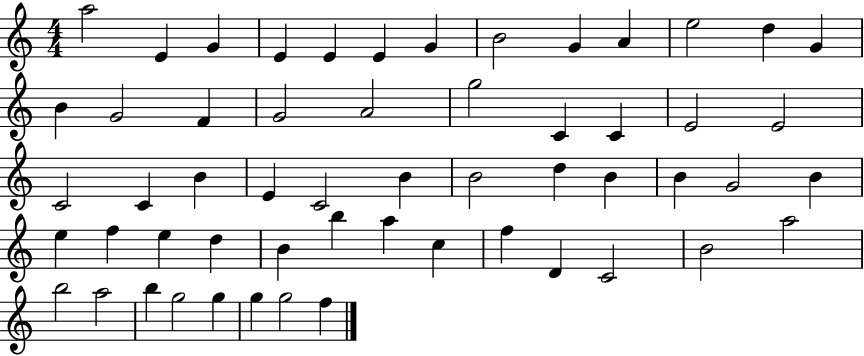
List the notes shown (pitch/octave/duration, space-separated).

A5/h E4/q G4/q E4/q E4/q E4/q G4/q B4/h G4/q A4/q E5/h D5/q G4/q B4/q G4/h F4/q G4/h A4/h G5/h C4/q C4/q E4/h E4/h C4/h C4/q B4/q E4/q C4/h B4/q B4/h D5/q B4/q B4/q G4/h B4/q E5/q F5/q E5/q D5/q B4/q B5/q A5/q C5/q F5/q D4/q C4/h B4/h A5/h B5/h A5/h B5/q G5/h G5/q G5/q G5/h F5/q